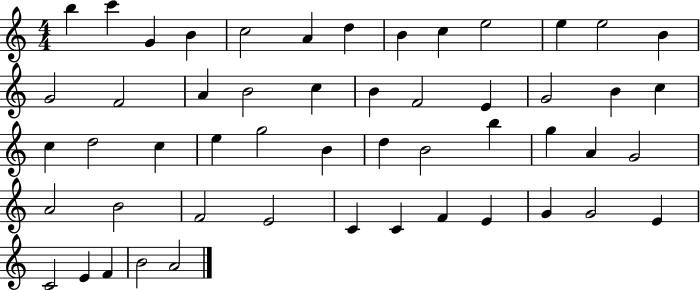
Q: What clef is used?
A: treble